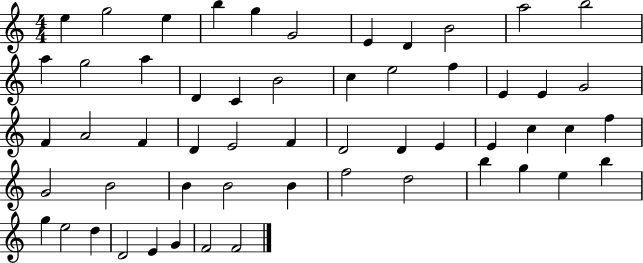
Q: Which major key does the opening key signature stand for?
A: C major